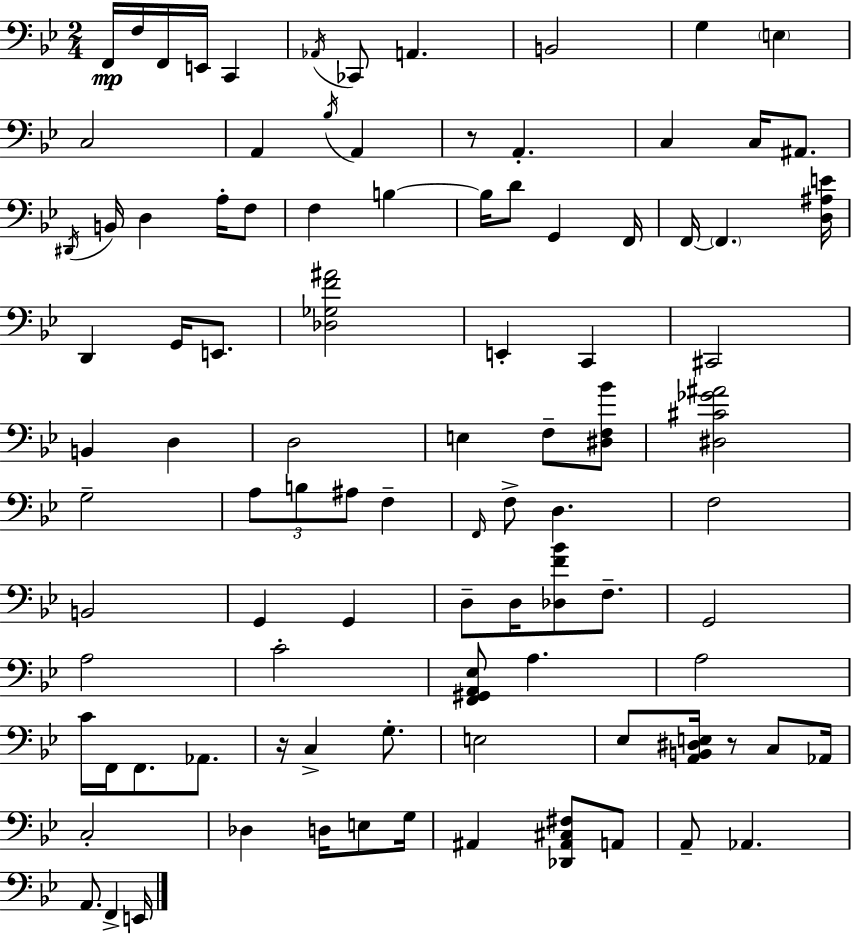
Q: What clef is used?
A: bass